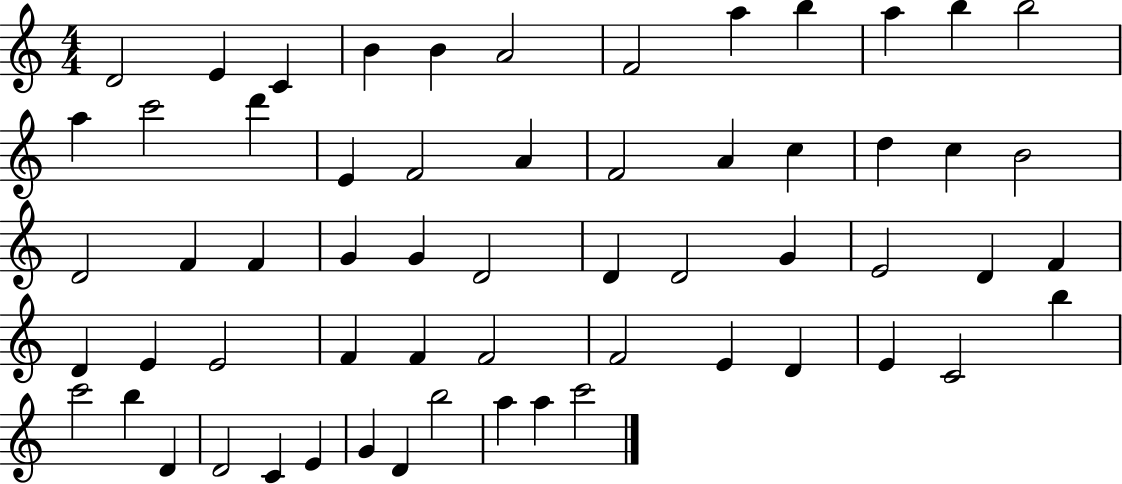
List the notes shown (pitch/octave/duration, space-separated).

D4/h E4/q C4/q B4/q B4/q A4/h F4/h A5/q B5/q A5/q B5/q B5/h A5/q C6/h D6/q E4/q F4/h A4/q F4/h A4/q C5/q D5/q C5/q B4/h D4/h F4/q F4/q G4/q G4/q D4/h D4/q D4/h G4/q E4/h D4/q F4/q D4/q E4/q E4/h F4/q F4/q F4/h F4/h E4/q D4/q E4/q C4/h B5/q C6/h B5/q D4/q D4/h C4/q E4/q G4/q D4/q B5/h A5/q A5/q C6/h